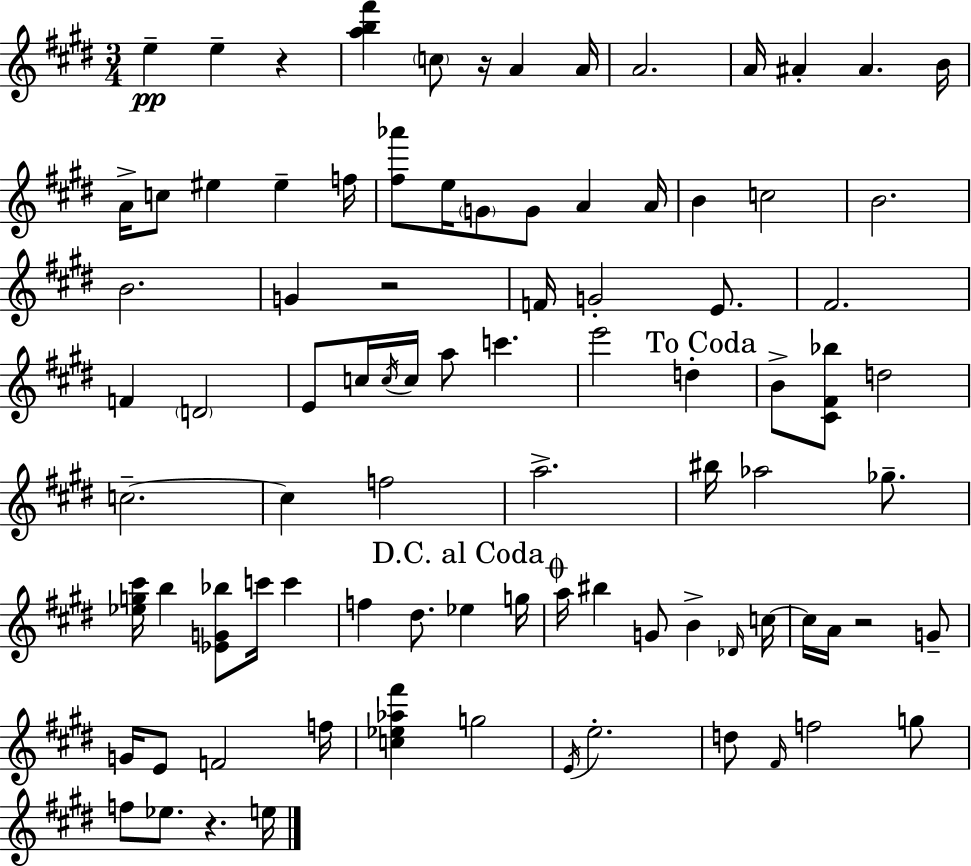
{
  \clef treble
  \numericTimeSignature
  \time 3/4
  \key e \major
  e''4--\pp e''4-- r4 | <a'' b'' fis'''>4 \parenthesize c''8 r16 a'4 a'16 | a'2. | a'16 ais'4-. ais'4. b'16 | \break a'16-> c''8 eis''4 eis''4-- f''16 | <fis'' aes'''>8 e''16 \parenthesize g'8 g'8 a'4 a'16 | b'4 c''2 | b'2. | \break b'2. | g'4 r2 | f'16 g'2-. e'8. | fis'2. | \break f'4 \parenthesize d'2 | e'8 c''16 \acciaccatura { c''16 } c''16 a''8 c'''4. | e'''2 d''4-. | \once \override Score.RehearsalMark.break-visibility = #begin-of-line-invisible \once \override Score.RehearsalMark.self-alignment-X = #RIGHT \mark "To Coda" b'8-> <cis' fis' bes''>8 d''2 | \break c''2.--~ | c''4 f''2 | a''2.-> | bis''16 aes''2 ges''8.-- | \break <ees'' g'' cis'''>16 b''4 <ees' g' bes''>8 c'''16 c'''4 | f''4 dis''8. ees''4 g''16 | \once \override Score.RehearsalMark.break-visibility = #begin-of-line-invisible \once \override Score.RehearsalMark.self-alignment-X = #RIGHT \mark "D.C. al Coda" <>^\markup { \musicglyph "scripts.coda" } a''16 bis''4 g'8 b'4-> \grace { des'16 } c''16~ | c''16 a'16 r2 g'8-- | \break g'16 e'8 f'2 f''16 | <c'' ees'' aes'' fis'''>4 g''2 | \acciaccatura { e'16 } e''2.-. | d''8 \grace { fis'16 } f''2 g''8 | \break f''8 ees''8. r4. e''16 | \bar "|."
}